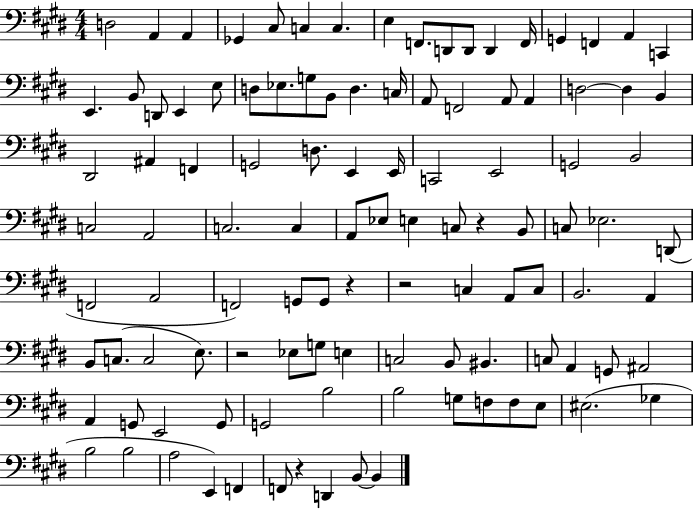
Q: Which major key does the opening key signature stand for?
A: E major